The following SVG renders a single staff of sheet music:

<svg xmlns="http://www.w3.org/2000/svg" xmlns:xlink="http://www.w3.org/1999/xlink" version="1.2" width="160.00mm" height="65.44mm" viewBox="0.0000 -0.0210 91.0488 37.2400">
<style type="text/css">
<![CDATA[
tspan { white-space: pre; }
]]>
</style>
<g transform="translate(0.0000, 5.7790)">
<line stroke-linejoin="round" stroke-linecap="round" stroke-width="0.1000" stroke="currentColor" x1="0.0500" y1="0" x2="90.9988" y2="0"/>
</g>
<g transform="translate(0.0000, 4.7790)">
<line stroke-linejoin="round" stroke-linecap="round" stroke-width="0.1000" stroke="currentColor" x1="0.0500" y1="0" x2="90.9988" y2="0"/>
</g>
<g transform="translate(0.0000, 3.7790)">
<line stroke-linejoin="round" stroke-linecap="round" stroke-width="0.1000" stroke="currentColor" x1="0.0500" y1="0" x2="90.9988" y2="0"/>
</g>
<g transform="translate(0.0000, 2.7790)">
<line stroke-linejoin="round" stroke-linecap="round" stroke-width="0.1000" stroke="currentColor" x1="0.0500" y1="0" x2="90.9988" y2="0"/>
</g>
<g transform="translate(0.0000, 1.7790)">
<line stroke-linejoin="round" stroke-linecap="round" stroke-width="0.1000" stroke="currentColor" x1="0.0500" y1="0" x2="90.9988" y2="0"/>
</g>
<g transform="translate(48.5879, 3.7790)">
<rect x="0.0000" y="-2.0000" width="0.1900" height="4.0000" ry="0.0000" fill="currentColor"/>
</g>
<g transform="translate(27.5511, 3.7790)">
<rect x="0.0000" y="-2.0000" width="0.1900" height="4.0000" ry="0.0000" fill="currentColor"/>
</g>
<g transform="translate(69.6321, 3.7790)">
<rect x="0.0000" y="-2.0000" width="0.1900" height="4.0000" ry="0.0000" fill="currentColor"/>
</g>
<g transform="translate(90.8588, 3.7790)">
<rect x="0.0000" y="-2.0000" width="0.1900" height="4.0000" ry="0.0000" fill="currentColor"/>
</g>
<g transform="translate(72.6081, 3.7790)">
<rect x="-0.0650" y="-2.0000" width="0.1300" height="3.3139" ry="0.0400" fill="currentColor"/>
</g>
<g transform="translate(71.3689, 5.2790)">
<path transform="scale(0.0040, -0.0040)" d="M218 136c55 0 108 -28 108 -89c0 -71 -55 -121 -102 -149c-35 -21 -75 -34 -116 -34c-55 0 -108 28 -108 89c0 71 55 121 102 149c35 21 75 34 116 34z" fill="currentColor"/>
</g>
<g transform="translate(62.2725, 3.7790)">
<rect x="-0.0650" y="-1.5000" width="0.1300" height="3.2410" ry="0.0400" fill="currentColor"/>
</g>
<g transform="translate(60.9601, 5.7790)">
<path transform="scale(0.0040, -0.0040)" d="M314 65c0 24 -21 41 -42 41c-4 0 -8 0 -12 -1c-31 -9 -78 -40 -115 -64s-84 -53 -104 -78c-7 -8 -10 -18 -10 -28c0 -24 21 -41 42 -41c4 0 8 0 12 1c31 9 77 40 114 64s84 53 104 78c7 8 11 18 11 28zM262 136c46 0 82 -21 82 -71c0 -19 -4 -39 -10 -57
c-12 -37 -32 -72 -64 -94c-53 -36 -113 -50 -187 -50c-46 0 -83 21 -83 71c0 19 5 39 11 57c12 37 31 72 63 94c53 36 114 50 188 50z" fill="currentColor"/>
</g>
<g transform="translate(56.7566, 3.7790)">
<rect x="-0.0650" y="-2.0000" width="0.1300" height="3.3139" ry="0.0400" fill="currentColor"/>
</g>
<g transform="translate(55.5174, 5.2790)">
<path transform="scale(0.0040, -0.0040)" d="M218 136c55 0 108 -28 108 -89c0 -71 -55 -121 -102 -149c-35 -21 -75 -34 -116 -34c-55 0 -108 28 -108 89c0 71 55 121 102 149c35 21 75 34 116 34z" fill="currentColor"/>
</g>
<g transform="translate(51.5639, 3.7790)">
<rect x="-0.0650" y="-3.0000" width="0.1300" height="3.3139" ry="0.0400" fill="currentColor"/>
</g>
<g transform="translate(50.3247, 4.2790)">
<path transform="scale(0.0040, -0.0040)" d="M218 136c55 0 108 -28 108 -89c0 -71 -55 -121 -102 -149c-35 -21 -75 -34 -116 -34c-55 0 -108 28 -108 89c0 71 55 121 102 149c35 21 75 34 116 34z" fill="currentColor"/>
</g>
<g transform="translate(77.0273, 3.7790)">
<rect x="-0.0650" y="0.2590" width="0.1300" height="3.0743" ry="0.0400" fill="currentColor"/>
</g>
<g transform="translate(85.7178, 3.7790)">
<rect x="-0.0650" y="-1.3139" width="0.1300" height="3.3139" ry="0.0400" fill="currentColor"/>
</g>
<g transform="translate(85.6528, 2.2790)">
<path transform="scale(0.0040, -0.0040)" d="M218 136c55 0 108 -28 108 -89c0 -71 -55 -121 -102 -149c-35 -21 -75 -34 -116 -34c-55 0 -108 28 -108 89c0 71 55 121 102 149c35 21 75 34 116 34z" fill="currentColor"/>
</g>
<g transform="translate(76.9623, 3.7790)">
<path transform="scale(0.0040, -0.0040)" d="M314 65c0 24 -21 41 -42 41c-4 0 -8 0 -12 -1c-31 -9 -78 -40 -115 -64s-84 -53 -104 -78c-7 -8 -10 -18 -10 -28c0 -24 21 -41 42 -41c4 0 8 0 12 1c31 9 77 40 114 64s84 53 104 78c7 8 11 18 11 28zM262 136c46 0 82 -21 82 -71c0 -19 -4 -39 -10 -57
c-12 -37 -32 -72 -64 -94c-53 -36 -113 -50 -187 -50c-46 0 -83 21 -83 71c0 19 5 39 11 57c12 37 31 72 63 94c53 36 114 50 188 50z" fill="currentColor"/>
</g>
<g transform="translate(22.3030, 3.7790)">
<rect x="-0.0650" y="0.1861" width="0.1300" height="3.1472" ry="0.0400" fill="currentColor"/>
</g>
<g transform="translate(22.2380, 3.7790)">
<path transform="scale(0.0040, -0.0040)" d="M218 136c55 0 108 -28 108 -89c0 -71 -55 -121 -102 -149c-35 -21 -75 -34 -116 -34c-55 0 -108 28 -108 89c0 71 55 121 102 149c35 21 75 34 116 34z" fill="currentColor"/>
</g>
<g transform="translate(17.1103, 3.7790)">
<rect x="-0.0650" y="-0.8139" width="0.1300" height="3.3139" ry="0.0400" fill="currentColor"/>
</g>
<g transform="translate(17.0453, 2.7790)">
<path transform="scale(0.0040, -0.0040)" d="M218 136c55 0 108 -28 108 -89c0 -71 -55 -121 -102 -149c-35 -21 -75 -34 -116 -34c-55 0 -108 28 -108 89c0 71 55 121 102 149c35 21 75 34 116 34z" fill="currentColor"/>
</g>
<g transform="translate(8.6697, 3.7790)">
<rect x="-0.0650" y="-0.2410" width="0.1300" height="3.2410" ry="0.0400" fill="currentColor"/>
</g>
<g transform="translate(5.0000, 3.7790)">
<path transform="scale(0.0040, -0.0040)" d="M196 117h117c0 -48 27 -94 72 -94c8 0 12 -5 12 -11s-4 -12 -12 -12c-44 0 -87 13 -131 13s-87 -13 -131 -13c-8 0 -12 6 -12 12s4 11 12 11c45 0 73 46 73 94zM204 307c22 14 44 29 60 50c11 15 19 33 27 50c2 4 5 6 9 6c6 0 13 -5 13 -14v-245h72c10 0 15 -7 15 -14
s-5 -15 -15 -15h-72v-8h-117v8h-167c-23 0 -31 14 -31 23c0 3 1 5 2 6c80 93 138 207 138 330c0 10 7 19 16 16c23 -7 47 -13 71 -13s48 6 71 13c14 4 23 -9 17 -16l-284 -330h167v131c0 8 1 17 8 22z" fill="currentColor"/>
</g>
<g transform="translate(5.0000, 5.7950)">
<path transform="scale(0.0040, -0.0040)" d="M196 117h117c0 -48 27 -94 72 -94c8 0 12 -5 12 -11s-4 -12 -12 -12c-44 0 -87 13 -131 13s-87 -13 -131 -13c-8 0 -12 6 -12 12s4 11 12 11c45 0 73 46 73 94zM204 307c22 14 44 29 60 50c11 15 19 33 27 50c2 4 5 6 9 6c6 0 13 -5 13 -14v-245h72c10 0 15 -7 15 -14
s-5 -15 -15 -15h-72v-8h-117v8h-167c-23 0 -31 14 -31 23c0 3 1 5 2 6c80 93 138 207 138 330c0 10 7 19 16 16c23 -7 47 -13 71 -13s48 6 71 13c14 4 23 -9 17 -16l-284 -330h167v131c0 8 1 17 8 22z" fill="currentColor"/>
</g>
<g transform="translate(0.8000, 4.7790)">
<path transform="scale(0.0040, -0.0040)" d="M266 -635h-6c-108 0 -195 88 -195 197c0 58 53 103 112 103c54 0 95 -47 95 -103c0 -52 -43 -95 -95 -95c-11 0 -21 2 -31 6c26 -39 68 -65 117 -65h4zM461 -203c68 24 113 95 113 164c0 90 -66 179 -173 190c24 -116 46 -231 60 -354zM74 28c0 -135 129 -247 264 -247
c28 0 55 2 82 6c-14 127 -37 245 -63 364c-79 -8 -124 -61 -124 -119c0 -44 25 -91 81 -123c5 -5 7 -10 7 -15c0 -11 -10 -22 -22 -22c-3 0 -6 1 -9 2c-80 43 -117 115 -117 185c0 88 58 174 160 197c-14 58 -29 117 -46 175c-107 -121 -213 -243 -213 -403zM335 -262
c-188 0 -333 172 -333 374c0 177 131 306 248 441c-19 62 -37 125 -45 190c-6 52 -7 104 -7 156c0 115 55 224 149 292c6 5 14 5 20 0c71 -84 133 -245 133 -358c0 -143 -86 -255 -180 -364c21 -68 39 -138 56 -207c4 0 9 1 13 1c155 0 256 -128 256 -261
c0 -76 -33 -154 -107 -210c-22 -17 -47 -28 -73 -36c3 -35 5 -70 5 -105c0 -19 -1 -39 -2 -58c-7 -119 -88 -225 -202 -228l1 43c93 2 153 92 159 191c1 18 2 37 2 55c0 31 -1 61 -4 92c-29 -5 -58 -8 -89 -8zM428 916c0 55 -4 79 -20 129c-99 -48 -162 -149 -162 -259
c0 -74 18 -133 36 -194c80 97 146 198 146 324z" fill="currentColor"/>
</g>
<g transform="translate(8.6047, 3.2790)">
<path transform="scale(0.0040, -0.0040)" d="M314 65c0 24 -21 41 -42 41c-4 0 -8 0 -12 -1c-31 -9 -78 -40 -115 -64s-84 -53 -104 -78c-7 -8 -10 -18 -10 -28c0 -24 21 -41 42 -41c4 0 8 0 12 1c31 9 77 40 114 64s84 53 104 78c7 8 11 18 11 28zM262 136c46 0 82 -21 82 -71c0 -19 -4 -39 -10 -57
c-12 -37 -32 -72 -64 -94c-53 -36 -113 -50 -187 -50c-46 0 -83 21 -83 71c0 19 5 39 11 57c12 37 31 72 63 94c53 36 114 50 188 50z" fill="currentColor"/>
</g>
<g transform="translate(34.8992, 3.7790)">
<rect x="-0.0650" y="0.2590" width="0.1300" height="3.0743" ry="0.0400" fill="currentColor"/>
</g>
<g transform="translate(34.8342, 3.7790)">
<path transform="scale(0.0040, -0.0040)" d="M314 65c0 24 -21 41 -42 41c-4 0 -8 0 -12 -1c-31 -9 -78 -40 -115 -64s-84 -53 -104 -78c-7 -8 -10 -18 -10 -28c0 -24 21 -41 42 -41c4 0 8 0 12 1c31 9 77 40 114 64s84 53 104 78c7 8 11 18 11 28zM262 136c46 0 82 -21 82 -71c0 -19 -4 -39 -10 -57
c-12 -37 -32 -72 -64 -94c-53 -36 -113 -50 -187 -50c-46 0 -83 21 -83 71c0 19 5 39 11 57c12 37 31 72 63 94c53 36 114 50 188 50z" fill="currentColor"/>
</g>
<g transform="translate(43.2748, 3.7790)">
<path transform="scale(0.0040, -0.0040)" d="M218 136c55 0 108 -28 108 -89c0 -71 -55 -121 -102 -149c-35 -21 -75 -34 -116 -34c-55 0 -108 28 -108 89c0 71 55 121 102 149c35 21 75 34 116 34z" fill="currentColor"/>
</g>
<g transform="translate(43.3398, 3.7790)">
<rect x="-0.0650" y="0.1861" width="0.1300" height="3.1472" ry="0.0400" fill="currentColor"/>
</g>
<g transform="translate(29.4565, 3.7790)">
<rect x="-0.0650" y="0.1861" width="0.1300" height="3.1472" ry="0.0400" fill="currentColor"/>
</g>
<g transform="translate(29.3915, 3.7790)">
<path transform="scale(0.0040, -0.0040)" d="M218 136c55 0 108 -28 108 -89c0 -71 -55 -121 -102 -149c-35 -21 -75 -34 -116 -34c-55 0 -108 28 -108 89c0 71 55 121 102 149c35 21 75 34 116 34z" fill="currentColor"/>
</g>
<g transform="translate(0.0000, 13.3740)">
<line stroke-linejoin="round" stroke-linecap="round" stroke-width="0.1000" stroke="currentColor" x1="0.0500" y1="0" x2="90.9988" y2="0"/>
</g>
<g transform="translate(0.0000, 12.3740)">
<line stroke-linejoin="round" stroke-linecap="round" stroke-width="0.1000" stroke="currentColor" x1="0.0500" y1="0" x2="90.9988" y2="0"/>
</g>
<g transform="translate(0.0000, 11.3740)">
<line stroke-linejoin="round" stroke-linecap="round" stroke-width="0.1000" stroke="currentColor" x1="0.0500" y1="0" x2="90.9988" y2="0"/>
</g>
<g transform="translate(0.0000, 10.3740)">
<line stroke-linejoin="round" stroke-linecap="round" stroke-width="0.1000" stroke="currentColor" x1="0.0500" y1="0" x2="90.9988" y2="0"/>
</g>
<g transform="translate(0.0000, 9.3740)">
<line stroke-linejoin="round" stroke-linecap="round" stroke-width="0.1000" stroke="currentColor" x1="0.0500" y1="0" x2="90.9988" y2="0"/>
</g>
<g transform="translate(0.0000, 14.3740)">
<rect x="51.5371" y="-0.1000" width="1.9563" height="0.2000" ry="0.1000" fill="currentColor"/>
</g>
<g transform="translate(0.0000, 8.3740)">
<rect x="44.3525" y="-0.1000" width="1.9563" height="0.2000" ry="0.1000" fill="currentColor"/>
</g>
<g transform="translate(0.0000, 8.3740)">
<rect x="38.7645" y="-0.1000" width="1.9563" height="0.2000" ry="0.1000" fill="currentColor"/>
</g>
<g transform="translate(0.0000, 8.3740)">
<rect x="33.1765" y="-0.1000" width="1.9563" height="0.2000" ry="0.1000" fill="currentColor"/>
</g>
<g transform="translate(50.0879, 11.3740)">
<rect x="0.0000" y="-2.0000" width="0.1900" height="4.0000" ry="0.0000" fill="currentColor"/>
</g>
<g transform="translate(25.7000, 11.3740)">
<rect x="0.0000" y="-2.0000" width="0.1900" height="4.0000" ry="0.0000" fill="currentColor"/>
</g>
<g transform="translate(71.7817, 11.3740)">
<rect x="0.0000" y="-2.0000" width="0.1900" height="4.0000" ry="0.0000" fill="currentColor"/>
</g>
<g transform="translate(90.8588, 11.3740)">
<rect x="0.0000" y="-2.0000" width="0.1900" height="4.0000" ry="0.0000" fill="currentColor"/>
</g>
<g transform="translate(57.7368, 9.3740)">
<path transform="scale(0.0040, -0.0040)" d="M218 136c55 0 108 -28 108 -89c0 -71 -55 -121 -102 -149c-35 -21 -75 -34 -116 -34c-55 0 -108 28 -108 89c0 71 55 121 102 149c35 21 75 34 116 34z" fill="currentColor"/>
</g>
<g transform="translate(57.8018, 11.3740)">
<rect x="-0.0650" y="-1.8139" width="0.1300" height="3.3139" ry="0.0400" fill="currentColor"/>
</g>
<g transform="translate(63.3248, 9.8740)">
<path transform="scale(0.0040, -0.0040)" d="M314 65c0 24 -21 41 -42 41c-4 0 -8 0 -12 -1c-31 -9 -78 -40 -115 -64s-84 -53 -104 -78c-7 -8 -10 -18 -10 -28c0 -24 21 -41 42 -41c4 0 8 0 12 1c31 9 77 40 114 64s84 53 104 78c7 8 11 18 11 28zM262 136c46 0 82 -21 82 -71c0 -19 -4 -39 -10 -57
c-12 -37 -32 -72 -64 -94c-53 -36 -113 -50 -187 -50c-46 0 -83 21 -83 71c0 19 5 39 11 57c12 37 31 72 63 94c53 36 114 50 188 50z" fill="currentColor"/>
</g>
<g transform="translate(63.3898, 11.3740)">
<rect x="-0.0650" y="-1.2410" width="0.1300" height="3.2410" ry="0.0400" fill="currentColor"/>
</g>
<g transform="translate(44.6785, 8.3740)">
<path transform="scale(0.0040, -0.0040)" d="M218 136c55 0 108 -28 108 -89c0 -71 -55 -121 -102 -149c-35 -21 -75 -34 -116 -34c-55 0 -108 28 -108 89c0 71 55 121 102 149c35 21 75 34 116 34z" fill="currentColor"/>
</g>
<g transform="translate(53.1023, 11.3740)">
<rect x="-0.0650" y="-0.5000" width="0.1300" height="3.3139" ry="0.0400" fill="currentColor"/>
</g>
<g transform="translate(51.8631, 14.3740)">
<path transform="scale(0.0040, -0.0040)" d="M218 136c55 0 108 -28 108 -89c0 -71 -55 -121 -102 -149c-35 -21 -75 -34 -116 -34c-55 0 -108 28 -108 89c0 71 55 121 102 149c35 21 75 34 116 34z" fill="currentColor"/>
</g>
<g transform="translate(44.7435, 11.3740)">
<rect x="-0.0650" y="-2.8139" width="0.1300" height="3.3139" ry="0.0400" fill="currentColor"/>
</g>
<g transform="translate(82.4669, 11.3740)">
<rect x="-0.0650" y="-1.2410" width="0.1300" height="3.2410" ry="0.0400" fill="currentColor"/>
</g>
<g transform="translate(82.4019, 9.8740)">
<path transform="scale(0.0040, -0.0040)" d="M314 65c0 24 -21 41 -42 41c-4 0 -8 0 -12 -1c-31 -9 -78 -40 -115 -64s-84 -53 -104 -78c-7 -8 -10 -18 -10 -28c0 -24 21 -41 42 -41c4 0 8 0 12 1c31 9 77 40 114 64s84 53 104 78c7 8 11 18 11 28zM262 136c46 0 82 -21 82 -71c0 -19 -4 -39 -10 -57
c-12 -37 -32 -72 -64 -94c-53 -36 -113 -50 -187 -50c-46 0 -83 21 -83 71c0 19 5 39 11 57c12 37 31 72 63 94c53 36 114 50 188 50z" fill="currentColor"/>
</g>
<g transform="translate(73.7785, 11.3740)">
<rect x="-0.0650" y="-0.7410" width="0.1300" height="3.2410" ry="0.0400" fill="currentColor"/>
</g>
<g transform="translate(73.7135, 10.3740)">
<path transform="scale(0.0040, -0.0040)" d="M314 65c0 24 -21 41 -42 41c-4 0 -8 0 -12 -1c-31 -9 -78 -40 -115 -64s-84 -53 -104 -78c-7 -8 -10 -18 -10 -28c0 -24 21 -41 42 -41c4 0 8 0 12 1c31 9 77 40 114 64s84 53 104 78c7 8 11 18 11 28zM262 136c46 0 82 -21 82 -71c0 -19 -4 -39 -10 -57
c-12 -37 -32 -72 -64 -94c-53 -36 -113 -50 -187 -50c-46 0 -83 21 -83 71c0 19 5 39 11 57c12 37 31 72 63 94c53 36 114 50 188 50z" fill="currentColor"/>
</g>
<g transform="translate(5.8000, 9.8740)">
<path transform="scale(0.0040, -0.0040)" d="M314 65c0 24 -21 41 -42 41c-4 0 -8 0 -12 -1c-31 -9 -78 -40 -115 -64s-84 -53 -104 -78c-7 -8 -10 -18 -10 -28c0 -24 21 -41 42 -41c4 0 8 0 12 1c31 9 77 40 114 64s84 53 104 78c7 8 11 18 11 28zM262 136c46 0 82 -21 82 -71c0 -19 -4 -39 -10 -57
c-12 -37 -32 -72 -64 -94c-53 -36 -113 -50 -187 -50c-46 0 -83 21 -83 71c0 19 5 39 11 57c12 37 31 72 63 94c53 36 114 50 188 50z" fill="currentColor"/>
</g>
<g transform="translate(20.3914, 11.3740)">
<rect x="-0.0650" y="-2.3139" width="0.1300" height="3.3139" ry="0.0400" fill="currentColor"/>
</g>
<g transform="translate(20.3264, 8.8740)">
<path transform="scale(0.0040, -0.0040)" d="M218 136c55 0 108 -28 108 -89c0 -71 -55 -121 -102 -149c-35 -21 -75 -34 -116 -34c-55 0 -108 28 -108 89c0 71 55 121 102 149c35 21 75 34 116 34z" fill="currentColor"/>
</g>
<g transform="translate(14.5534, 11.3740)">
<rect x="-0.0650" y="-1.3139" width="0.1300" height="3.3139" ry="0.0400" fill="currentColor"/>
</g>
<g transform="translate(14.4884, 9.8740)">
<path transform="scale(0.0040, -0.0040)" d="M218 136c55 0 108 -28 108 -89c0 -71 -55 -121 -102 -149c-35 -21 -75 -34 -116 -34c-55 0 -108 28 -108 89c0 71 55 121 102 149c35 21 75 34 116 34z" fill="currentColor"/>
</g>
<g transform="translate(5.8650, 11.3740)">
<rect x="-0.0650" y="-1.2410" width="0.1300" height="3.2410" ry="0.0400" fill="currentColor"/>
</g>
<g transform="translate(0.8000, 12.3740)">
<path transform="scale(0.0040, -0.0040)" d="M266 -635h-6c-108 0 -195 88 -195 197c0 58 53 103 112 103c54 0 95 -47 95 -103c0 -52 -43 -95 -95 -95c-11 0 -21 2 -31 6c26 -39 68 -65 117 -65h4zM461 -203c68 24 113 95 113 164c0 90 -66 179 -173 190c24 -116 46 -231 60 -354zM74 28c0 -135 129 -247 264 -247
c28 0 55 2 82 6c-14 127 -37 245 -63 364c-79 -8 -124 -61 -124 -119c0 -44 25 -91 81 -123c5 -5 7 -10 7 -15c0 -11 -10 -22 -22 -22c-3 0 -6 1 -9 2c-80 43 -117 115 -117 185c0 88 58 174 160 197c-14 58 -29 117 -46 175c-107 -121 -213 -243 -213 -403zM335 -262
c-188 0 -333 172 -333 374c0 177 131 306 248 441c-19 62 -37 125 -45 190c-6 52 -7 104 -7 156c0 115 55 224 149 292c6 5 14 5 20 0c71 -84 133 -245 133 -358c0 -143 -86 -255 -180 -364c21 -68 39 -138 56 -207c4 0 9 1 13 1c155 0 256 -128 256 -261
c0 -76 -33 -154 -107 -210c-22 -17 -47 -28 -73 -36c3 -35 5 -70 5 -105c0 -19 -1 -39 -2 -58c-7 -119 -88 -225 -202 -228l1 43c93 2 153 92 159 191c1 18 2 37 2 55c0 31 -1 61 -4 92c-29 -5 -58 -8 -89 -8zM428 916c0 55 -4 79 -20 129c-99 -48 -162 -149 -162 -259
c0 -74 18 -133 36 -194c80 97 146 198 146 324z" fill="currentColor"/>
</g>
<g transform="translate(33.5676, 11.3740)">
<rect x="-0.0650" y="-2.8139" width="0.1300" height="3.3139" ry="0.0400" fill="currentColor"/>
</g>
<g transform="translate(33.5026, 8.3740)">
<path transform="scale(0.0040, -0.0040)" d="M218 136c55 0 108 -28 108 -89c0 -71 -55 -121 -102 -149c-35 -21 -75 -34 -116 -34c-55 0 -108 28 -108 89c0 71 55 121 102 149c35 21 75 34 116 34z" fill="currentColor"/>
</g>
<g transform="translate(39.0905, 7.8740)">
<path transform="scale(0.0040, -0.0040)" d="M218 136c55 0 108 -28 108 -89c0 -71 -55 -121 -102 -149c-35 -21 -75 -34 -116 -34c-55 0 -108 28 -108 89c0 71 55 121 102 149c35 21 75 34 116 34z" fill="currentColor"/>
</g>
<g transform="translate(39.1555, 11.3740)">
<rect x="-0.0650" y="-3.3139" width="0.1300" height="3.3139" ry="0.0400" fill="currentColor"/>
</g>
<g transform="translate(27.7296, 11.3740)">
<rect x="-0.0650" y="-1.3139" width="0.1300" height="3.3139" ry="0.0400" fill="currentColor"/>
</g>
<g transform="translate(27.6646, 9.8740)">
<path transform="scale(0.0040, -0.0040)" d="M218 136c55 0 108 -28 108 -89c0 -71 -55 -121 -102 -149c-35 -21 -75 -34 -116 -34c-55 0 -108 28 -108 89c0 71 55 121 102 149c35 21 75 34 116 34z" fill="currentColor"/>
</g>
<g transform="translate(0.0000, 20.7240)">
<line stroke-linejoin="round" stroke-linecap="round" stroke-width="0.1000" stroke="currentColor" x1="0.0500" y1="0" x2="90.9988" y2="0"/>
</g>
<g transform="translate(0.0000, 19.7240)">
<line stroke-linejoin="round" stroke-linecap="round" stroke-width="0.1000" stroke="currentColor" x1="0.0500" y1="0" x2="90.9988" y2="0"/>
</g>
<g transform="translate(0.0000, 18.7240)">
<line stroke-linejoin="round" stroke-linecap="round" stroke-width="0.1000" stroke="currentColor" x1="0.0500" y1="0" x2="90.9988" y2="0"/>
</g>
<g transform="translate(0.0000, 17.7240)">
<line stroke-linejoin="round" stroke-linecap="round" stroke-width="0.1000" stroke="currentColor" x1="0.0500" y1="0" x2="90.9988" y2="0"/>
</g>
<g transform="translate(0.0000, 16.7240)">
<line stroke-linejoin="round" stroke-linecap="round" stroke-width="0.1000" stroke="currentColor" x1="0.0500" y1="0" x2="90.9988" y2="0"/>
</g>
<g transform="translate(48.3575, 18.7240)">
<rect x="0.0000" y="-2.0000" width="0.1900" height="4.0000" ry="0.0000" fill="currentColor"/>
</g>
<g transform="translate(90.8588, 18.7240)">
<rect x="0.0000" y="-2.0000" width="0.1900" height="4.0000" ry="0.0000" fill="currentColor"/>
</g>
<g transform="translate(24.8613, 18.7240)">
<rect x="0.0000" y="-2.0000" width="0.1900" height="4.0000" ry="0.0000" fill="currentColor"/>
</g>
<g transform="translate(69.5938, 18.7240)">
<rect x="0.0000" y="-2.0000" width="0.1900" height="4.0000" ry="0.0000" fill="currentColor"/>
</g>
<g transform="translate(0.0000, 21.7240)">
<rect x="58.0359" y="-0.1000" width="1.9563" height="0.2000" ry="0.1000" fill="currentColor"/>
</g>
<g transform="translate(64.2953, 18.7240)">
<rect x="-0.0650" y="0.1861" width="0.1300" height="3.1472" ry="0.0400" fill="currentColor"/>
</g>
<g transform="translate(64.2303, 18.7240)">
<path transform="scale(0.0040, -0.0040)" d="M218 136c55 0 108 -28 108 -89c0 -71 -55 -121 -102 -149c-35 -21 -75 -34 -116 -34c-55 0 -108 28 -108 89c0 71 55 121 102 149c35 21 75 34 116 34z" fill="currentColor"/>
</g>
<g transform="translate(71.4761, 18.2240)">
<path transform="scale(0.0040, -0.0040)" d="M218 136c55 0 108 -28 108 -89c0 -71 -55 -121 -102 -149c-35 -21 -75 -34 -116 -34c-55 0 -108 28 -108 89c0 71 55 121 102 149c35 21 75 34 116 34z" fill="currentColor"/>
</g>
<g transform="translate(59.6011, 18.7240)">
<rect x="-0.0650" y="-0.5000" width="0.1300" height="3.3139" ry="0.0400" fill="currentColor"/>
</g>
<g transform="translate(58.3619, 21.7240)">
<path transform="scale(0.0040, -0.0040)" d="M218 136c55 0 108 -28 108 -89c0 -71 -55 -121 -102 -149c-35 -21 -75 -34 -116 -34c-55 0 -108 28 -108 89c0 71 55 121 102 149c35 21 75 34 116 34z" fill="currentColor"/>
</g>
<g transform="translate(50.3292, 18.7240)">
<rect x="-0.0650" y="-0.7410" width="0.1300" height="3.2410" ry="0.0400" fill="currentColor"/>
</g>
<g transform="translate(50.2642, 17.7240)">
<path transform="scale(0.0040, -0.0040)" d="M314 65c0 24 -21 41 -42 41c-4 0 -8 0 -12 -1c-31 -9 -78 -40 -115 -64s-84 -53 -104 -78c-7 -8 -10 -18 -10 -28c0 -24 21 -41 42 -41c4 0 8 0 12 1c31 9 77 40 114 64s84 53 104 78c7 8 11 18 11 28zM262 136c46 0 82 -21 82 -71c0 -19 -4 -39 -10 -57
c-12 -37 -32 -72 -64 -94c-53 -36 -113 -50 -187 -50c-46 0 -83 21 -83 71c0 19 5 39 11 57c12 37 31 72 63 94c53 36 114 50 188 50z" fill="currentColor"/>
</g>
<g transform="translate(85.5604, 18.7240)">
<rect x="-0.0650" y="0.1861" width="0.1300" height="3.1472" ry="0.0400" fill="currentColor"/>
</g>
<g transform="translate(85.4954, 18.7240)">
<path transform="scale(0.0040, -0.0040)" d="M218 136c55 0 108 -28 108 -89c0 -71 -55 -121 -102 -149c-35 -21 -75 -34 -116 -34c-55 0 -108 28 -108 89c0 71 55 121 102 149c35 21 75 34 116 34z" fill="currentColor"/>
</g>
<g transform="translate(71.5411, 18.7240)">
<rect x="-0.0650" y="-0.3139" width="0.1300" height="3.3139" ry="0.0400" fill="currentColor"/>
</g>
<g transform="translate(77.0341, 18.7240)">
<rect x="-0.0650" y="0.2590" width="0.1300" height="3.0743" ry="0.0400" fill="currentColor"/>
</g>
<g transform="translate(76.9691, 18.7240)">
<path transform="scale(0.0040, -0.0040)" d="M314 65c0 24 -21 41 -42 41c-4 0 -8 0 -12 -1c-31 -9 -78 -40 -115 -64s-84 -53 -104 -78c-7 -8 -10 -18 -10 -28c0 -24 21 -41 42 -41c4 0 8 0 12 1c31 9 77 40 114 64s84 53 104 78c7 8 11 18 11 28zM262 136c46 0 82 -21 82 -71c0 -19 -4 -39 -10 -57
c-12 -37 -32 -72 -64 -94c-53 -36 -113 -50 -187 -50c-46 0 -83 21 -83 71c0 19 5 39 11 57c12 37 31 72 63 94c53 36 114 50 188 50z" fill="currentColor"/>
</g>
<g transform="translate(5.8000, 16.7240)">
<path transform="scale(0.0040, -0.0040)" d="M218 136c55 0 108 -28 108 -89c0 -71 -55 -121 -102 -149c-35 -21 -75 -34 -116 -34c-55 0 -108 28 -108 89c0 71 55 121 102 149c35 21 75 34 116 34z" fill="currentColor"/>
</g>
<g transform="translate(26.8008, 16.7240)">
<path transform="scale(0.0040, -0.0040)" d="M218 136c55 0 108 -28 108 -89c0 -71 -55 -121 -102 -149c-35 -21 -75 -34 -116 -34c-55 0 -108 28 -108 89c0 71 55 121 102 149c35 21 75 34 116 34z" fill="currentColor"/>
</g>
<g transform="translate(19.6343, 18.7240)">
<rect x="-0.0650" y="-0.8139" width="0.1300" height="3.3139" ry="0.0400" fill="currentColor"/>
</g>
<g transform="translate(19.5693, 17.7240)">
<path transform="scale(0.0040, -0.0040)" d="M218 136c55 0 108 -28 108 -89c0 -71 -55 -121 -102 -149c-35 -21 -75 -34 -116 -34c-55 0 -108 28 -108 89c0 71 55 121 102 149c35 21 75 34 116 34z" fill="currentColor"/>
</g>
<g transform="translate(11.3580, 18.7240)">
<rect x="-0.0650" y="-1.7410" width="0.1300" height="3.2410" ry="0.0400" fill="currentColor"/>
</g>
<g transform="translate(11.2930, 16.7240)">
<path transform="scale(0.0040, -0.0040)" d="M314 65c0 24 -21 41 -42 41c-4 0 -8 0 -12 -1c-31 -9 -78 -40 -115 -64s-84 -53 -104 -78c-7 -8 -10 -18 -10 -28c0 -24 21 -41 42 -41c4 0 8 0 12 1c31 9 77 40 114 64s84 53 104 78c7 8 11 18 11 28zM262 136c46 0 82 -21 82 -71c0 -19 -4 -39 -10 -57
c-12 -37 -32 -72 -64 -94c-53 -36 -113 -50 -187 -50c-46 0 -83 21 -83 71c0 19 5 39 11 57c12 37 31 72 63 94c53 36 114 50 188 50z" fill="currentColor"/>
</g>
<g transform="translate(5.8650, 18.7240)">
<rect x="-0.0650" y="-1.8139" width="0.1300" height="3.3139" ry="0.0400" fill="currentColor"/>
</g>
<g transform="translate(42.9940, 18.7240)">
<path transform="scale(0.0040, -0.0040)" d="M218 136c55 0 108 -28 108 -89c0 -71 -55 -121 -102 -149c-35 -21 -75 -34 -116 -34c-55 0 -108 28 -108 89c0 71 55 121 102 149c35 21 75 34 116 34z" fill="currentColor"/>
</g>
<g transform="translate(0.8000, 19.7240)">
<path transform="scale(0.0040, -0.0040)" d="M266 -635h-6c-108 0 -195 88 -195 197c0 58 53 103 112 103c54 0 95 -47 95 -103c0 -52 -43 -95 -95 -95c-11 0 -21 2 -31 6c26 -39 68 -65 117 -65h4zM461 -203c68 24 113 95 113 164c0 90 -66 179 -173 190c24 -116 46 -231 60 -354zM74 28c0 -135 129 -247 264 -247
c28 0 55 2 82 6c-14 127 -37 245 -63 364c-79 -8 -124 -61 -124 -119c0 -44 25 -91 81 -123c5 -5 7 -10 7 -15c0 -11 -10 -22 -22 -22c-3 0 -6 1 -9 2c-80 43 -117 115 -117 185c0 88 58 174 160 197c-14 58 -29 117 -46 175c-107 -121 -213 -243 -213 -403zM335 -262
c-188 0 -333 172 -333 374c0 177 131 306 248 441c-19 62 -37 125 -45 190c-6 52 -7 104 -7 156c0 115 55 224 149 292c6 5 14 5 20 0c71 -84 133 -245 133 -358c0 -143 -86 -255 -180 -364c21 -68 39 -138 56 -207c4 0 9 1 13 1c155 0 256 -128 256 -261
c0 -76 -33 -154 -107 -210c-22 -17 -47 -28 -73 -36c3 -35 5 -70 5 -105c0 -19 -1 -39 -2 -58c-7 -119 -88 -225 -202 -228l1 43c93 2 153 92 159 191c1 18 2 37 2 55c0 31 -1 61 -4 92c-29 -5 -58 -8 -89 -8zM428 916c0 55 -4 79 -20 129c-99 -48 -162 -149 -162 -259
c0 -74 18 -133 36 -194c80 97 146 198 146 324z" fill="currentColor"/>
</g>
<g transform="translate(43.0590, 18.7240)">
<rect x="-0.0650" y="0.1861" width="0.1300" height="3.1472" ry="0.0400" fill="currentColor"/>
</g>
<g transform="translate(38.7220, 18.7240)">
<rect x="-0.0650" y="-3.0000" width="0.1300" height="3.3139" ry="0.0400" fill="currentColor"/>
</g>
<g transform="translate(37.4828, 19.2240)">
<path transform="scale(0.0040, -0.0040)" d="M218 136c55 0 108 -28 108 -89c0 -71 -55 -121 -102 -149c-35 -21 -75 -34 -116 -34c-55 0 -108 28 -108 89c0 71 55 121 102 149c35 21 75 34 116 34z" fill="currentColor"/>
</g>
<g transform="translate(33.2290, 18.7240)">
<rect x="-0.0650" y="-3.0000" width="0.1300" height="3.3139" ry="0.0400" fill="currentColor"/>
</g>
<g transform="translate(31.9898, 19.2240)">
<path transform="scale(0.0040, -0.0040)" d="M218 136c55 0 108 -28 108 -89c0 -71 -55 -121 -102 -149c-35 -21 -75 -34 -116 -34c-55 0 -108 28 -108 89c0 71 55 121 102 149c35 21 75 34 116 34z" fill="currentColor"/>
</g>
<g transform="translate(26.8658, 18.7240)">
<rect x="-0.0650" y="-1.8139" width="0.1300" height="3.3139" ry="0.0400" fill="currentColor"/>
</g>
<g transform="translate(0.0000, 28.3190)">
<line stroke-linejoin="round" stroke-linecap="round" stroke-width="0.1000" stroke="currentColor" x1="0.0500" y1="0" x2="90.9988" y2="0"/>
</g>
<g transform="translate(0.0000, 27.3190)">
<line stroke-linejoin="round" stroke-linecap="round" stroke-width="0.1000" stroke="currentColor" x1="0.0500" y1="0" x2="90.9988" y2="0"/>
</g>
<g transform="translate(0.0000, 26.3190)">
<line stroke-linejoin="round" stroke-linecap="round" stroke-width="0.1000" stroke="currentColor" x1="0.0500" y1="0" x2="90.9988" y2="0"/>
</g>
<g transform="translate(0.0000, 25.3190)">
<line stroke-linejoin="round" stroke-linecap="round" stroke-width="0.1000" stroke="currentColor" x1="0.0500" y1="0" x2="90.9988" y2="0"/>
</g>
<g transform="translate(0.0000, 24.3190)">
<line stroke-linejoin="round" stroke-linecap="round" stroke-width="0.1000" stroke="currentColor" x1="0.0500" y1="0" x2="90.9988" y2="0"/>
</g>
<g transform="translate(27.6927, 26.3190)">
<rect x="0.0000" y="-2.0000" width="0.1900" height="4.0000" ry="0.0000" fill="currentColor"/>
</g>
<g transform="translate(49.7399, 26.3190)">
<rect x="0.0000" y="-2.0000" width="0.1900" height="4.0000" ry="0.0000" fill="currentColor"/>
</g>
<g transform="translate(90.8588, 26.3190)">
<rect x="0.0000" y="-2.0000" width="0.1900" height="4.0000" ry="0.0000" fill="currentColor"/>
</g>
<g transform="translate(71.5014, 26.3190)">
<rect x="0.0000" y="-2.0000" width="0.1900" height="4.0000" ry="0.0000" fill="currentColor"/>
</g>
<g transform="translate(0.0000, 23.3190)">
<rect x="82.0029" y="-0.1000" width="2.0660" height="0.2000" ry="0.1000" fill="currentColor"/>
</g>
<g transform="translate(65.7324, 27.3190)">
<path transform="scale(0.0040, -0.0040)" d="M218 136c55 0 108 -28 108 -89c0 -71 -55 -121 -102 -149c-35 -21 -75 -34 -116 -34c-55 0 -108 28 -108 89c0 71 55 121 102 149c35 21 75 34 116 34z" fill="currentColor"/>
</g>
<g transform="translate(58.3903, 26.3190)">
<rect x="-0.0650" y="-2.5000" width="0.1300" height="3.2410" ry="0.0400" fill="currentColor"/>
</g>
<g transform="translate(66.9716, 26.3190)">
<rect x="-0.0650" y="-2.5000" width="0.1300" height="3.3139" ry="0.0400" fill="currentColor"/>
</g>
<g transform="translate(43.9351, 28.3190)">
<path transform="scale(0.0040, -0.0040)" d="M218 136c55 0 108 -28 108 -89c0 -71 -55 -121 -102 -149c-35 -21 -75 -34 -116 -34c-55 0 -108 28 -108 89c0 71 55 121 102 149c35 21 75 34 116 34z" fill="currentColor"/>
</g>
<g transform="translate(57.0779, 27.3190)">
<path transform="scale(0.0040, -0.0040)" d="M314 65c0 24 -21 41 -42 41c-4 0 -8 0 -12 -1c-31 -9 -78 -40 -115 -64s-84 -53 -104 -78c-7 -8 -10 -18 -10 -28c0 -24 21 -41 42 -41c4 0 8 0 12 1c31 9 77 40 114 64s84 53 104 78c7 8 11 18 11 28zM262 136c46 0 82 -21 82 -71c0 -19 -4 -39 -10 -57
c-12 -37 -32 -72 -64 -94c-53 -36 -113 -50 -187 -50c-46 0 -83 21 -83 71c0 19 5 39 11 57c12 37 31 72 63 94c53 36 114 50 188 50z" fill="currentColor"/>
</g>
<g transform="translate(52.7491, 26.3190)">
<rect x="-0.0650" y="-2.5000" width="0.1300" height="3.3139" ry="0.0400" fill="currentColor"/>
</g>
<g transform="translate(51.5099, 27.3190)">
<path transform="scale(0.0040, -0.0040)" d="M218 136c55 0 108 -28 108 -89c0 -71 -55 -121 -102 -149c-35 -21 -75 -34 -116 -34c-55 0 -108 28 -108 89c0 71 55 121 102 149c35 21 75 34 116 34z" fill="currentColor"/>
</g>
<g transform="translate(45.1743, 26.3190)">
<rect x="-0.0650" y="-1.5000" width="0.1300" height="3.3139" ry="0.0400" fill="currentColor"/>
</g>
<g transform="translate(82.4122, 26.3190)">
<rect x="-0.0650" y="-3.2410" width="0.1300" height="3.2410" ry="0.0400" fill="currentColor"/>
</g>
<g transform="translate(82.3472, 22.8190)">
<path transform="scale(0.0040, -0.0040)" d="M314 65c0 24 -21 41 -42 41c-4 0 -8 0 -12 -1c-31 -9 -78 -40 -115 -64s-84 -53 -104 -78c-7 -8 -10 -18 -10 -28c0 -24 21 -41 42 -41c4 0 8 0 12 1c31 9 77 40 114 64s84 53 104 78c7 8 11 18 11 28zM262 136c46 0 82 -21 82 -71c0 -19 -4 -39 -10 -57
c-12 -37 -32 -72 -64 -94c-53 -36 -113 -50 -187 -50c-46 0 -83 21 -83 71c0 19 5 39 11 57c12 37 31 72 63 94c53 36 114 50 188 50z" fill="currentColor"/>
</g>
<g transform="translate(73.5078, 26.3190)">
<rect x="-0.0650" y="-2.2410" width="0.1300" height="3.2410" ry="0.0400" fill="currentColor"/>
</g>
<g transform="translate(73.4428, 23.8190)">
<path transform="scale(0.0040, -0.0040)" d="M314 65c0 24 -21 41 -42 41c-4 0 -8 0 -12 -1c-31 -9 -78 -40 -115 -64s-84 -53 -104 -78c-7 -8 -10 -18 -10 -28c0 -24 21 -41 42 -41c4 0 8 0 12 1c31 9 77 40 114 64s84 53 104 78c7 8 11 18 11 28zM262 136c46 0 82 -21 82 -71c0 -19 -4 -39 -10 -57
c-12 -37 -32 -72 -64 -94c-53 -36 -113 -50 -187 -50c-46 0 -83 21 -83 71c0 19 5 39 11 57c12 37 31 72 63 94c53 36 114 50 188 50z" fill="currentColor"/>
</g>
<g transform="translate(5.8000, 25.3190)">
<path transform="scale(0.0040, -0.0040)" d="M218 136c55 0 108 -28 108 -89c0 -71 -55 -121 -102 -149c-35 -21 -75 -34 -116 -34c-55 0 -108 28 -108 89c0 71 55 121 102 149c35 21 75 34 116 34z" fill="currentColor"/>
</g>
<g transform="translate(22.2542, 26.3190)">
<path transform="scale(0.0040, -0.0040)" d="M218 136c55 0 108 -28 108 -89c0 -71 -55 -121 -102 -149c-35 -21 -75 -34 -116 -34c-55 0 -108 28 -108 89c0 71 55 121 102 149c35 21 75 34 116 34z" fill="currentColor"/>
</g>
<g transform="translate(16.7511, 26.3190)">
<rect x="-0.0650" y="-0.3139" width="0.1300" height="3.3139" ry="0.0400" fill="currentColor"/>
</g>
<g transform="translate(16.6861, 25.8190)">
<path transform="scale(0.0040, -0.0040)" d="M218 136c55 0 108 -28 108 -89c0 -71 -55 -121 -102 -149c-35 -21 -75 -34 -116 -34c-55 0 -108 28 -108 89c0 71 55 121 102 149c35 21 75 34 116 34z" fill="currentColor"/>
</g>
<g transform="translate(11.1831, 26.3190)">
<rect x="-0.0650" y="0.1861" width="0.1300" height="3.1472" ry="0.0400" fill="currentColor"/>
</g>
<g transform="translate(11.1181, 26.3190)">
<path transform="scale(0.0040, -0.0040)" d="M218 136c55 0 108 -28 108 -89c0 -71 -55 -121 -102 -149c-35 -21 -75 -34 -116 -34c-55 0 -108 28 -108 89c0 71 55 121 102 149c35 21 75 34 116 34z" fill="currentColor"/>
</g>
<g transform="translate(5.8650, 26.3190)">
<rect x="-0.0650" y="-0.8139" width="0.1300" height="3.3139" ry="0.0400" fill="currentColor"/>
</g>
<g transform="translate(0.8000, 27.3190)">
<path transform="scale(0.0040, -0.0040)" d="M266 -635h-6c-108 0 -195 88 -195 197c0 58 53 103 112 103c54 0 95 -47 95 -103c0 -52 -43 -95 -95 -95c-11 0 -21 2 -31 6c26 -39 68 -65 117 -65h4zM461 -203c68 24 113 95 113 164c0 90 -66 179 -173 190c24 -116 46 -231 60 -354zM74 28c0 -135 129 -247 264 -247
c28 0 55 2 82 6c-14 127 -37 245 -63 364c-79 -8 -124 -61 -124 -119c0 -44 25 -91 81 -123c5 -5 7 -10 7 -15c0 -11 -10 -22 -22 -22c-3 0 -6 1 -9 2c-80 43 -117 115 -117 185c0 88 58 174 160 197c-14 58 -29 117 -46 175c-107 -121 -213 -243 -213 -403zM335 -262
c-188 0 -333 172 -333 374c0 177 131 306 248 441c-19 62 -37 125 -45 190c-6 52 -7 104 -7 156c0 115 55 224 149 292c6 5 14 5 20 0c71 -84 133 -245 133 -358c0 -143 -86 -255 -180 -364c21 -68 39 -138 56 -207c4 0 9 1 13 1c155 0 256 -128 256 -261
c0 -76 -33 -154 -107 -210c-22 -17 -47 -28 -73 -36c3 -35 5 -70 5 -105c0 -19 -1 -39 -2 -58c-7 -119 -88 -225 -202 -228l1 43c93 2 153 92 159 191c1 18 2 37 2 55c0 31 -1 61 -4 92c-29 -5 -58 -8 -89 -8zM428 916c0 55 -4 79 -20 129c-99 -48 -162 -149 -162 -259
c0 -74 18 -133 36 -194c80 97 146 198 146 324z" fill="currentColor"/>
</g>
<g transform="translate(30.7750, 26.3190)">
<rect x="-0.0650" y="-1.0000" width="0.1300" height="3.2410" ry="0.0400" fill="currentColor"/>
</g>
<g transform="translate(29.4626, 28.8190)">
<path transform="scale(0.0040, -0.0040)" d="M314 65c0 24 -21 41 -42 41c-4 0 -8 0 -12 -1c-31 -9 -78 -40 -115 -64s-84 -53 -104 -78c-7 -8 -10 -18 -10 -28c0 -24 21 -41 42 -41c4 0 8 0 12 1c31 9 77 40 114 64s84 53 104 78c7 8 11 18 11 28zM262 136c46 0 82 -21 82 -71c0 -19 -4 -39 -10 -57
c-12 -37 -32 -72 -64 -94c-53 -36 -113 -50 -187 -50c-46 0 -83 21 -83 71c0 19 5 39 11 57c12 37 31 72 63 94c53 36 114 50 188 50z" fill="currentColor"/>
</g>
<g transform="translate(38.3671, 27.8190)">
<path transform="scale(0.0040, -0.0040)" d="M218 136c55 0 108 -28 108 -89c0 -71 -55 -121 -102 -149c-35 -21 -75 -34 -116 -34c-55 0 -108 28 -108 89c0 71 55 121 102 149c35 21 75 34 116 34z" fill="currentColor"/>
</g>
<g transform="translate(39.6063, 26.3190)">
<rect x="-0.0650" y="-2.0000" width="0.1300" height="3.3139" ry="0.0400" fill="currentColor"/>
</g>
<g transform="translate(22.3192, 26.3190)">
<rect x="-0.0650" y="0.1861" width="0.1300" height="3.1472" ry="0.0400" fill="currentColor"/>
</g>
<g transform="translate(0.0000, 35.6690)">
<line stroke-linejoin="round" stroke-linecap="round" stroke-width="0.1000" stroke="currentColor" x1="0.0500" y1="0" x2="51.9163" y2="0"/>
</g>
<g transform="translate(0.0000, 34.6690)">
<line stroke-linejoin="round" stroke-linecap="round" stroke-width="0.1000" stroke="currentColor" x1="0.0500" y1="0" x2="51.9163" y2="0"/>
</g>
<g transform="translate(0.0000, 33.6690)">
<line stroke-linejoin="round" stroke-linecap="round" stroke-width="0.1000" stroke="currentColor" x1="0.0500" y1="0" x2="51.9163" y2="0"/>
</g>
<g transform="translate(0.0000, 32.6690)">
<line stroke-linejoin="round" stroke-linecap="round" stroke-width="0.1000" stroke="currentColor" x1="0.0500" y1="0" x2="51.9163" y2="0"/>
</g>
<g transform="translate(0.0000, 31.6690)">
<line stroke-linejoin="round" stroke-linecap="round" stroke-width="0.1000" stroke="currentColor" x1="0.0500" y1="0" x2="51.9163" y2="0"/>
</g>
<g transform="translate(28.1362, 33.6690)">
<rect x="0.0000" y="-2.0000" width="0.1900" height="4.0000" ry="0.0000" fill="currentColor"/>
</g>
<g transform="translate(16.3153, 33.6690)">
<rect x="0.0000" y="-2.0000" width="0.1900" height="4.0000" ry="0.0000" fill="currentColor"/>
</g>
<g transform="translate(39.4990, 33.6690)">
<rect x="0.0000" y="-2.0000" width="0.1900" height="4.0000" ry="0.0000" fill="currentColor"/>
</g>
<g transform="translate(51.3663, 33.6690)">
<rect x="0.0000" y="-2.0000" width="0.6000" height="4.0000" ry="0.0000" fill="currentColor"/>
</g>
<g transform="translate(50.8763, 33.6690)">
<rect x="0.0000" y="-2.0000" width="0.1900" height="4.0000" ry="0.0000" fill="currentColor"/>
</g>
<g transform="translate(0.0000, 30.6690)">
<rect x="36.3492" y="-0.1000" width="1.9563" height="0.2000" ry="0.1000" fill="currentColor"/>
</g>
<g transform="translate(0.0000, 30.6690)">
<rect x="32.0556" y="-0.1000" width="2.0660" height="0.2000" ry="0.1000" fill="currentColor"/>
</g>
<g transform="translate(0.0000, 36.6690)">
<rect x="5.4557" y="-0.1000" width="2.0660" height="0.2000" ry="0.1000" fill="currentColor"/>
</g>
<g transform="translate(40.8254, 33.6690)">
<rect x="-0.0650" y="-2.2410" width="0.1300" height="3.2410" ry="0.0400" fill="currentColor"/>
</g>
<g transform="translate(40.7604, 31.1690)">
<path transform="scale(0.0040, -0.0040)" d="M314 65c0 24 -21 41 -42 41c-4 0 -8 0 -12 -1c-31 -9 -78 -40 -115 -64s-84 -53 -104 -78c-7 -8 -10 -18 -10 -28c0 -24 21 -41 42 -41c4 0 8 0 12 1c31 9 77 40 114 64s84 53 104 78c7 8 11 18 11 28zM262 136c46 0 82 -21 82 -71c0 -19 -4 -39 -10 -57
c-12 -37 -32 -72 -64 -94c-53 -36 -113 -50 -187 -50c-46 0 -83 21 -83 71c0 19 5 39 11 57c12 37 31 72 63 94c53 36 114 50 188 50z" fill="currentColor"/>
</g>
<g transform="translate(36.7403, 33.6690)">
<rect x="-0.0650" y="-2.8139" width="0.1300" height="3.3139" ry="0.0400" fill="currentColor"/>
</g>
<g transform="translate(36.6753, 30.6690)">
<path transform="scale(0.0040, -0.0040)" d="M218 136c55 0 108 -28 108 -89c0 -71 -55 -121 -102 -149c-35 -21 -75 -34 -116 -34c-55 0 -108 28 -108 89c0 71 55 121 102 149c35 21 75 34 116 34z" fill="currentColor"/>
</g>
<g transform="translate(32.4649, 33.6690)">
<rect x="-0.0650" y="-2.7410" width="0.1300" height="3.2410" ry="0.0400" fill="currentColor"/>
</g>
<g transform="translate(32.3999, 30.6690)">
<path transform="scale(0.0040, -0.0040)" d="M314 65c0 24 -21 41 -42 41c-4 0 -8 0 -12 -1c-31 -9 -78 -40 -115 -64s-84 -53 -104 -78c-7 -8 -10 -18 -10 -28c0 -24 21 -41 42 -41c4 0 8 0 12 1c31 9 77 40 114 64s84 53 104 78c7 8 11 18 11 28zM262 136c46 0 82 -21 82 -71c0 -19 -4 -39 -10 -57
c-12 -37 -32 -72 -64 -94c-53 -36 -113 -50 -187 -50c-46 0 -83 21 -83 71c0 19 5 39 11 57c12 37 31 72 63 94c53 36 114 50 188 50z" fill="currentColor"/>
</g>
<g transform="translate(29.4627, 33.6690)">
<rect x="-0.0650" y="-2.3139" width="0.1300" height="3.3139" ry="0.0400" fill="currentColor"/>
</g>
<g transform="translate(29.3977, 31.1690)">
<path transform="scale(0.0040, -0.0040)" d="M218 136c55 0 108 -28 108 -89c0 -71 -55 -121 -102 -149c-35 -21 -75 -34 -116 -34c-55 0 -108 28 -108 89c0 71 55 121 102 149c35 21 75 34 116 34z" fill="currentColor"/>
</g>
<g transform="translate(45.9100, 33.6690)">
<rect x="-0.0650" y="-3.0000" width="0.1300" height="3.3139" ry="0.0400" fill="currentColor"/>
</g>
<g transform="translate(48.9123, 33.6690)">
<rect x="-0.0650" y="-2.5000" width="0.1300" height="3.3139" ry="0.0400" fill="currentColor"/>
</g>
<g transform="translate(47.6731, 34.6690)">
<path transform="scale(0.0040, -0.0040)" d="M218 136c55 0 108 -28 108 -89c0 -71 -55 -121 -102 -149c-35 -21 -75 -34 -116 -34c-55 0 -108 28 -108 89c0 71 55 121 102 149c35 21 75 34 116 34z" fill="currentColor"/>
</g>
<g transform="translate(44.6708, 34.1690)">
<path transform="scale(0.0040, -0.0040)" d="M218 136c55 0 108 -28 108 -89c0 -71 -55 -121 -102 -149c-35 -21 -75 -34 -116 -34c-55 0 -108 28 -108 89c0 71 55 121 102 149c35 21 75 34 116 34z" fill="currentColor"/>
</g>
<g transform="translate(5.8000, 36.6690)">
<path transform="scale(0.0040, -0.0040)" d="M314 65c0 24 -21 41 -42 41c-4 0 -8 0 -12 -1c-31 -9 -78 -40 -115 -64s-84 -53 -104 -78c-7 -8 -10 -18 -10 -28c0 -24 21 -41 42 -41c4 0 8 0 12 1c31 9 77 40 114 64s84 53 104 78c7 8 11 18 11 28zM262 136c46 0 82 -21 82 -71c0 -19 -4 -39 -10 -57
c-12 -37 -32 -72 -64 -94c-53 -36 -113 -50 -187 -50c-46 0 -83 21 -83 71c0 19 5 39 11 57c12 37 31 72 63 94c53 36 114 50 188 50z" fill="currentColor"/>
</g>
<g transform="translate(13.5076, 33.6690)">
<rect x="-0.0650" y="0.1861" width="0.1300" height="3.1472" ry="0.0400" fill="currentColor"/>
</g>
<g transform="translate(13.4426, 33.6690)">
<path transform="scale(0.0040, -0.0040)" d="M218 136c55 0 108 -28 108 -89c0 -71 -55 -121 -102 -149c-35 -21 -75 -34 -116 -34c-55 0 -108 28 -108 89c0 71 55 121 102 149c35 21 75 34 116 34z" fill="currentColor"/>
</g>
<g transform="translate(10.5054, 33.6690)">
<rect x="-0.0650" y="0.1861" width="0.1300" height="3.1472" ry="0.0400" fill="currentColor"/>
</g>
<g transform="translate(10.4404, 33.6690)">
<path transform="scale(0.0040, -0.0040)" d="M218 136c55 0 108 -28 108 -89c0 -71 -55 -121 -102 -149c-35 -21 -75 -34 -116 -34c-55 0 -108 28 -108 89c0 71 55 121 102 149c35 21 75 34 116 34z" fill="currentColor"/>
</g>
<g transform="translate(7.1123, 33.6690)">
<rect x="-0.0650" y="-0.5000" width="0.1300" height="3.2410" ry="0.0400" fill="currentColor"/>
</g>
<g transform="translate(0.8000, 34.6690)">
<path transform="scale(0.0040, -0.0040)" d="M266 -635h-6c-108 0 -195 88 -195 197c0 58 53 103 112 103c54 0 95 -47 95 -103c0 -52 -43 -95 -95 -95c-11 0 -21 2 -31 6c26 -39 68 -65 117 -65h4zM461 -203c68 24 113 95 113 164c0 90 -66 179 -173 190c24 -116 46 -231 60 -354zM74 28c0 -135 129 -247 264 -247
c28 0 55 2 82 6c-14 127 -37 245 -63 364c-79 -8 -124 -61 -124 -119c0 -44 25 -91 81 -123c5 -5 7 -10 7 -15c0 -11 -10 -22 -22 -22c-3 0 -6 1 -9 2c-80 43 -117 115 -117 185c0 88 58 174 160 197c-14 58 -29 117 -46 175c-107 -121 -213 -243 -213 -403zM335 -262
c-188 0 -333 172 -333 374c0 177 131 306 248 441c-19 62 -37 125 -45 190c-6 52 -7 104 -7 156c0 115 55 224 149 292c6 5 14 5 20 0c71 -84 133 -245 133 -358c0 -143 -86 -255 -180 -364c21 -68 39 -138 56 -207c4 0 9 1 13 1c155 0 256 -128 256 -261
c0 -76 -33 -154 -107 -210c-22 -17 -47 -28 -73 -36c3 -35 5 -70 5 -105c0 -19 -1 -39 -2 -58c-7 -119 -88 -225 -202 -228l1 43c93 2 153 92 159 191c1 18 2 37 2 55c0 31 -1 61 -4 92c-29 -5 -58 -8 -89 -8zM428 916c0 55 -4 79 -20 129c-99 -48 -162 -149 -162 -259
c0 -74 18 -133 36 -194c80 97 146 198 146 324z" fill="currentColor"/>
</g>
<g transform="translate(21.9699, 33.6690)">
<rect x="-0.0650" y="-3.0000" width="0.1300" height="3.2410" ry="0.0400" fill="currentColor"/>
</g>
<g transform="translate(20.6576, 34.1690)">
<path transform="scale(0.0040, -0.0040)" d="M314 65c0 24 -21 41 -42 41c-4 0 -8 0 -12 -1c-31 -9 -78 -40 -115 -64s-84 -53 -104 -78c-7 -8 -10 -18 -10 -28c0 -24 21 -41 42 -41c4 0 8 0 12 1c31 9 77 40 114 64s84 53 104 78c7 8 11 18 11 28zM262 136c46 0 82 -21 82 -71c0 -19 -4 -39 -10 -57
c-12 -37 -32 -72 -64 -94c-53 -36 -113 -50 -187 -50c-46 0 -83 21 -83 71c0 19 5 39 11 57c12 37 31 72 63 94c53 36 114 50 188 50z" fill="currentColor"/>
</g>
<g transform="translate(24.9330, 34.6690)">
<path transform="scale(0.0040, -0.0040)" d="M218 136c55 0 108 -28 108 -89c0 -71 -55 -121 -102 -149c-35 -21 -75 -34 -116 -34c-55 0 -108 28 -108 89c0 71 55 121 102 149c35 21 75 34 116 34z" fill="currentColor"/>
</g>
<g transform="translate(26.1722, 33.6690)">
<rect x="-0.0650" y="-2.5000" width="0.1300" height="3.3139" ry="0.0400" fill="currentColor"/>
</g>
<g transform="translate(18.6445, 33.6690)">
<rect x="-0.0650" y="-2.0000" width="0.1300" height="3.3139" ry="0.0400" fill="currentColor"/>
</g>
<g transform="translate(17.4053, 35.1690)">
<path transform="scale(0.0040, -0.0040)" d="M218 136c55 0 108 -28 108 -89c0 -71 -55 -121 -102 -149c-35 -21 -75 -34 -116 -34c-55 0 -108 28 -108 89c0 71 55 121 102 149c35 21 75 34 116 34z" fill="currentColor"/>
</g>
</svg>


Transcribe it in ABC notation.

X:1
T:
M:4/4
L:1/8
K:C
c4 d2 B2 | B2 B4 B2 | A2 F2 E4 | F2 B4 e2 |
e4 e2 g2 | e2 a2 b2 a2 | C2 f2 e4 | d4 e4 |
f2 f4 d2 | f2 A2 A2 B2 | d4 C2 B2 | c2 B4 B2 |
d2 B2 c2 B2 | D4 F2 E2 | G2 G4 G2 | g4 b4 |
C4 B2 B2 | F2 A4 G2 | g2 a4 a2 | g4 A2 G2 |]